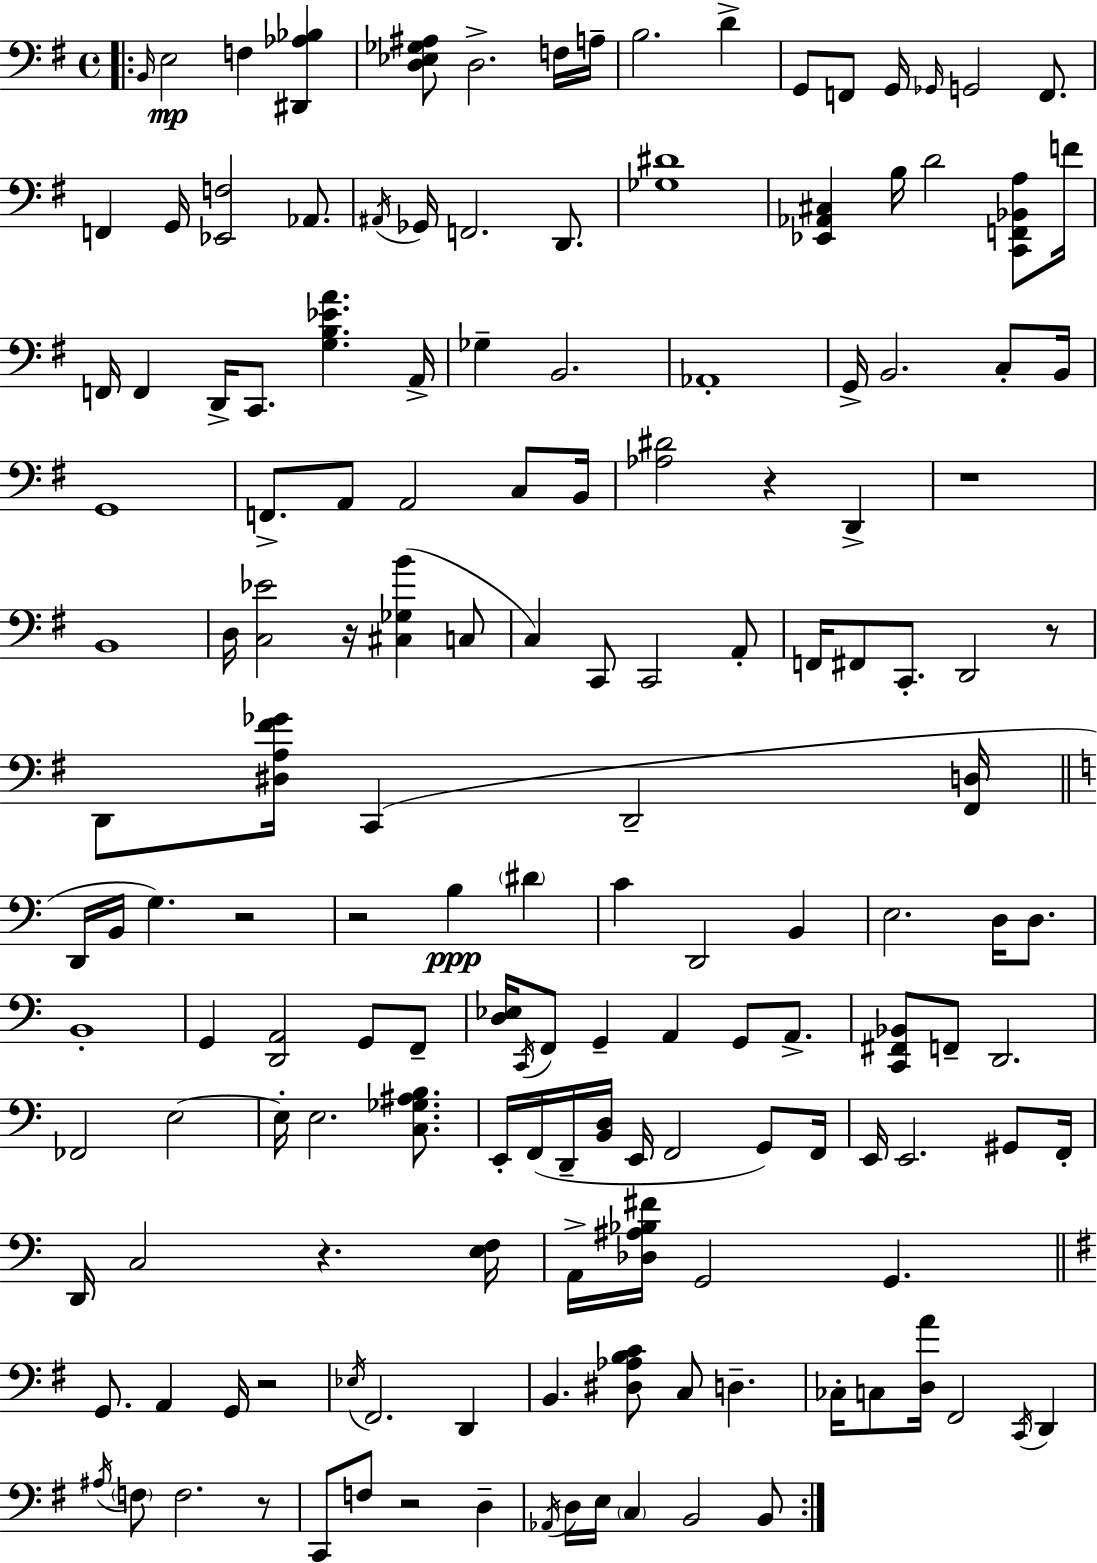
X:1
T:
M:C
L:1/8
K:Em clef=bass
|: {B,,/2} !mp!E,4 =F,2 [^D,,_A,_B,]2 | [D,_E,_G,^A,] !accent!D,6 =F,/2 !tenuto!=A,/2 | B,6 !accent!D2 | G,, =F,, G,,/2 {_G,,/2} =G,,4 =F,,3/2 |
=F,,2 G,,/2 [_E,,=F,]4 _A,,3/2 | {/^A,,/2} _G,,/2 =F,,6 D,,3/2 | [_G,^D]8 | [_E,,_A,,^C,]2 B,/2 D4 [=C,,=F,,_B,,=A,] =F/2 |
=F,,/2 =F,,2 !accent!D,,/2 C,,3/2 [G,B,_EA]3 !accent!A,,/2 | !tenuto!_G,2 B,,6 | ._A,,8 | !accent!G,,/2 B,,6 .C, B,,/2 |
G,,8 | !accent!=F,,3/2 A,, A,,4 C, B,,/2 | [_A,^D]4 z2 !accent!=D,,2 | z8 |
B,,8 | D,/2 [C,_E]4 z/2 ([^C,_G,B]2 =C, | C,2) C,, C,,4 .A,, | =F,,/2 ^F,, .C,,3/2 D,,4 z |
D,, [^D,A,F_G]/2 (C,,2 !tenuto!=D,,4 [F,,=D,]/2 ||
K:Am clef=bass
D,,/2 B,,/2 G,3) z4 | z4 !ppp!B,2 ^D2 | C2 D,,4 B,,2 | E,6 D,/2 D,3/2 |
.B,,8 | G,,2 [D,,A,,]4 G,, !tenuto!F,, | [D,_E,]/2 {/C,,/2} F,, !tenuto!G,,2 A,,2 G,, !accent!A,,3/2 | [C,,^F,,_B,,] !tenuto!=F,, D,,6 |
_F,,4 E,4- | .E,/2 E,6 [C,_G,^A,B,]3/2 | .E,,/2 (F,,/2 !tenuto!D,,/2 [B,,D,]/2 E,,/2 F,,4 G,,) F,,/2 | E,,/2 E,,6 ^G,, .F,,/2 |
D,,/2 C,4 z3 [E,F,]/2 | !accent!A,,/2 [_D,^A,_B,^F]/2 G,,4 G,,3 ||
K:G clef=bass
G,,3/2 A,,2 G,,/2 z4 | {/_E,/2} F,,6 D,,2 | B,,3 [^D,_A,B,C] C, !tenuto!=D,3 | ._C,/2 =C, [D,A]/2 F,,4 {/=C,,/2} D,,2 |
{/^A,/2} =F, =F,6 z | C,, =F, z4 !tenuto!D,2 | {/_A,,/2} D,/2 E,/2 C,2 B,,4 B,, :|